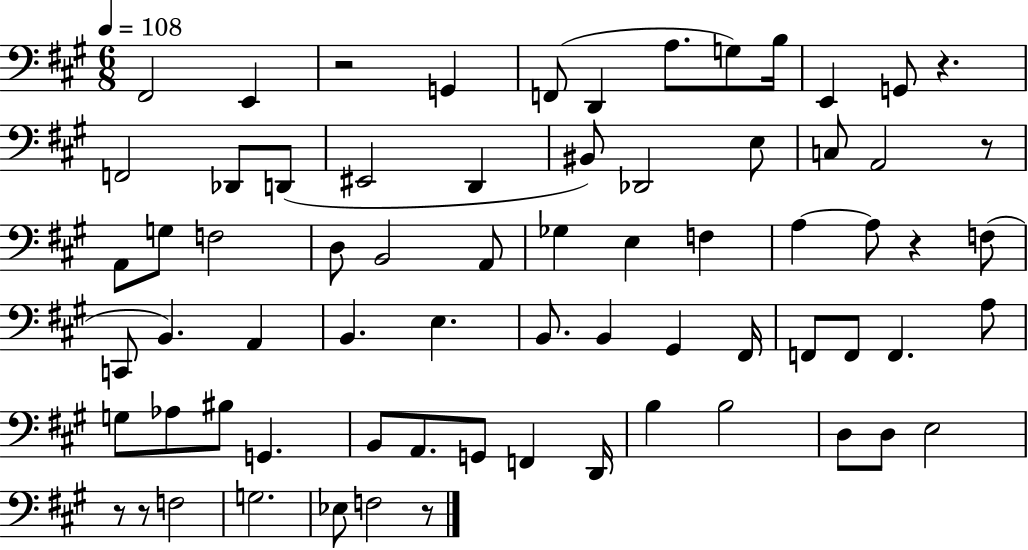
{
  \clef bass
  \numericTimeSignature
  \time 6/8
  \key a \major
  \tempo 4 = 108
  fis,2 e,4 | r2 g,4 | f,8( d,4 a8. g8) b16 | e,4 g,8 r4. | \break f,2 des,8 d,8( | eis,2 d,4 | bis,8) des,2 e8 | c8 a,2 r8 | \break a,8 g8 f2 | d8 b,2 a,8 | ges4 e4 f4 | a4~ a8 r4 f8( | \break c,8 b,4.) a,4 | b,4. e4. | b,8. b,4 gis,4 fis,16 | f,8 f,8 f,4. a8 | \break g8 aes8 bis8 g,4. | b,8 a,8. g,8 f,4 d,16 | b4 b2 | d8 d8 e2 | \break r8 r8 f2 | g2. | ees8 f2 r8 | \bar "|."
}